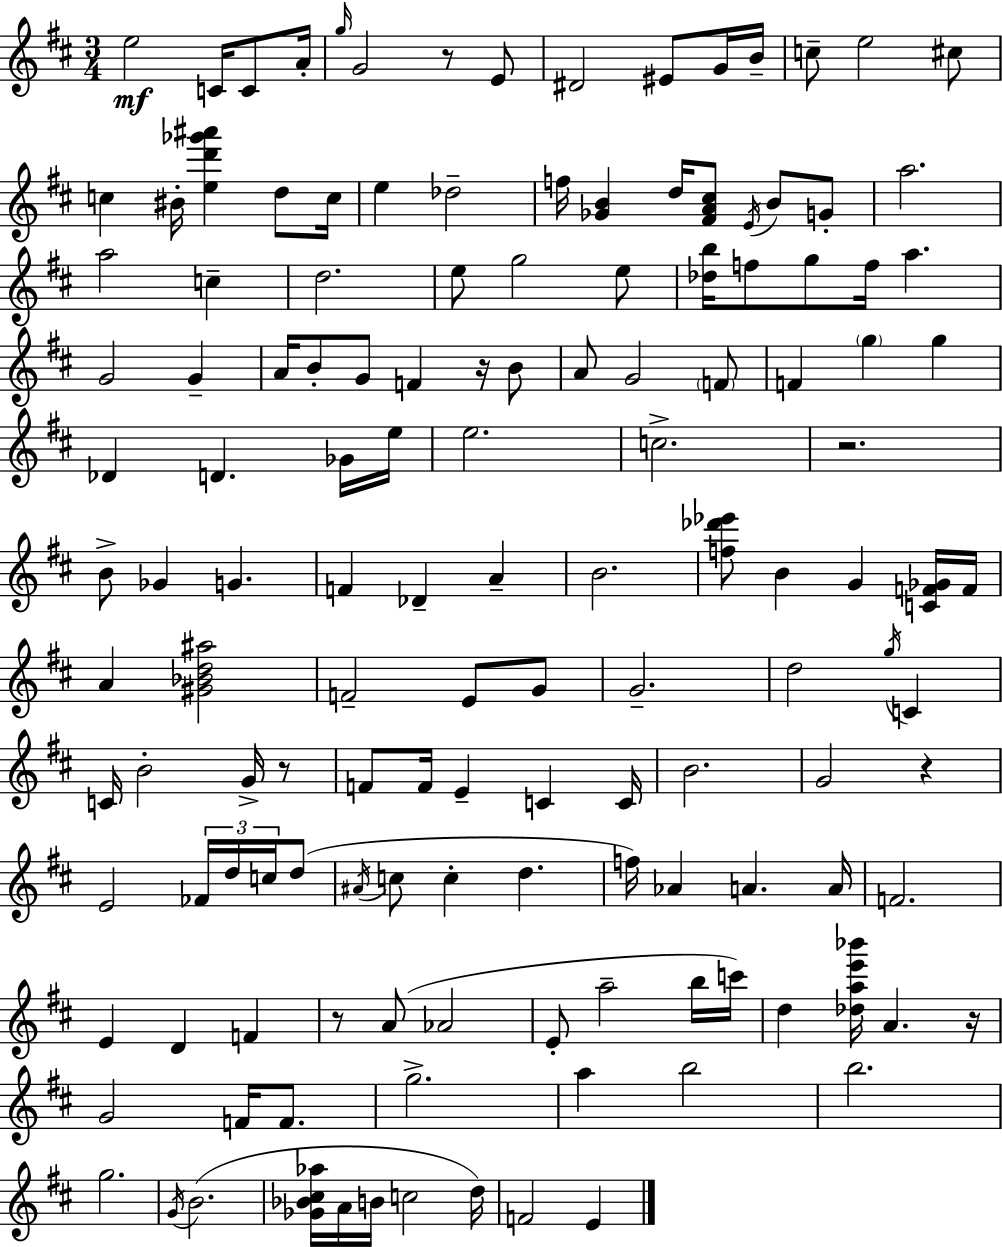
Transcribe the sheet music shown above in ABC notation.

X:1
T:
M:3/4
L:1/8
K:D
!mf!e4 =C/2 =C .A/2 | {g/2} G4 z E | ^D4 ^E G/2 !tenuto!B/2 | !tenuto!=c e4 ^c |
=c2 .^B/2 [ed'_g'^a']2 d =c/2 | e2 !tenuto!_d4 | =f/2 [_GB]2 d/2 [^FAc] {/E/2} B .=G | a6 |
a4 !tenuto!=c2 | d6 | e g4 e | [_db]/2 =f g =f/2 a3 |
G4 !tenuto!G2 | A/2 .B G =F2 z/2 B | A G4 =F | =F2 g2 g2 |
_D2 =D3 _G/2 e/2 | e6 | !accent!=c6 | z6 |
!accent!B _G2 =G3 | =F2 !tenuto!_D2 !tenuto!A2 | B6 | [=f_d'_e'] B2 G2 [=C=F_G]/2 =F/2 |
A2 [^G_Bd^a]4 | !tenuto!=F4 E G | !tenuto!G6 | d4 {/g/2} =C2 |
=C/2 .B4 !accent!G/2 z | =F =F/2 !tenuto!E2 =C2 =C/2 | B6 | G4 z2 |
E4 (3_F/2 d/2 =c/2 (d | {/^A/2} =c .=c2 d3 | =f/2) _A2 =A3 =A/2 | =F6 |
E2 D2 =F2 | z (A _A4 | .E !tenuto!a4 b/2 =c'/2) | d2 [_dae'_b']/2 A3 z/2 |
G4 =F/2 =F3/2 | !accent!g6 | a2 b4 | b6 |
g6 | {/G/2} (B6 | [_G_Bc_a]/2 =A/2 =B/2 =c4 d/2) | =F4 E2 |]